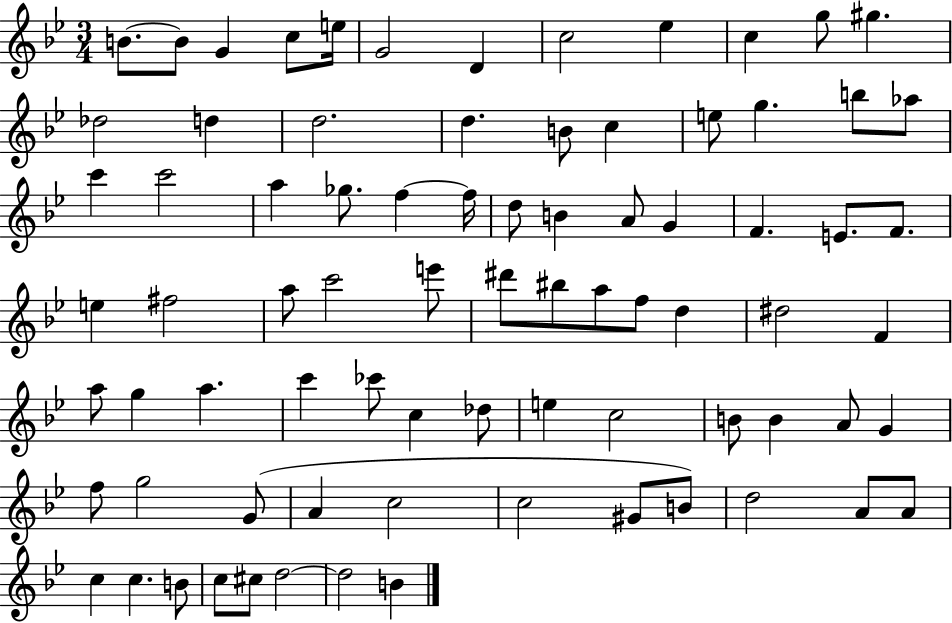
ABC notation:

X:1
T:
M:3/4
L:1/8
K:Bb
=B3/2- =B G2 c =e/2 | G4 D2 | c4 e2 | c2 g ^g3 |
_d4 =d2 | d6 | d3 =B c2 | =e g3 =b _a |
c'2 c'4 | a2 _g3/2 f2- f/2 | d =B2 A G2 | F3 =E3/2 F3/2 |
=e2 ^f4 | a c'4 =e' | ^d' ^b a f =d2 | ^d4 F2 |
a g2 a3 | c'2 _c' =c2 _d | =e2 c4 | =B =B2 A G2 |
f g4 (G | A2 c4 | c4 ^G =B) | d4 A A |
c2 c3 =B | c ^c d4- | d4 =B2 |]